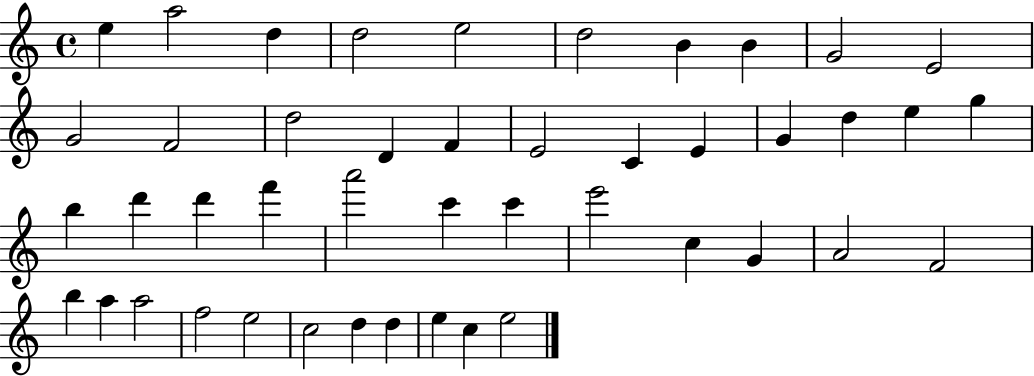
X:1
T:
M:C
L:1/8
K:C
e2 a4 d2 | d4 e4 | d4 B2 B2 | G4 E4 |
G4 F4 | d4 D2 F2 | E4 C2 E2 | G2 d2 e2 g2 |
b2 d'2 d'2 f'2 | a'4 c'2 c'2 | e'4 c2 G2 | A4 F4 |
b2 a2 a4 | f4 e4 | c4 d2 d2 | e2 c2 e4 |]